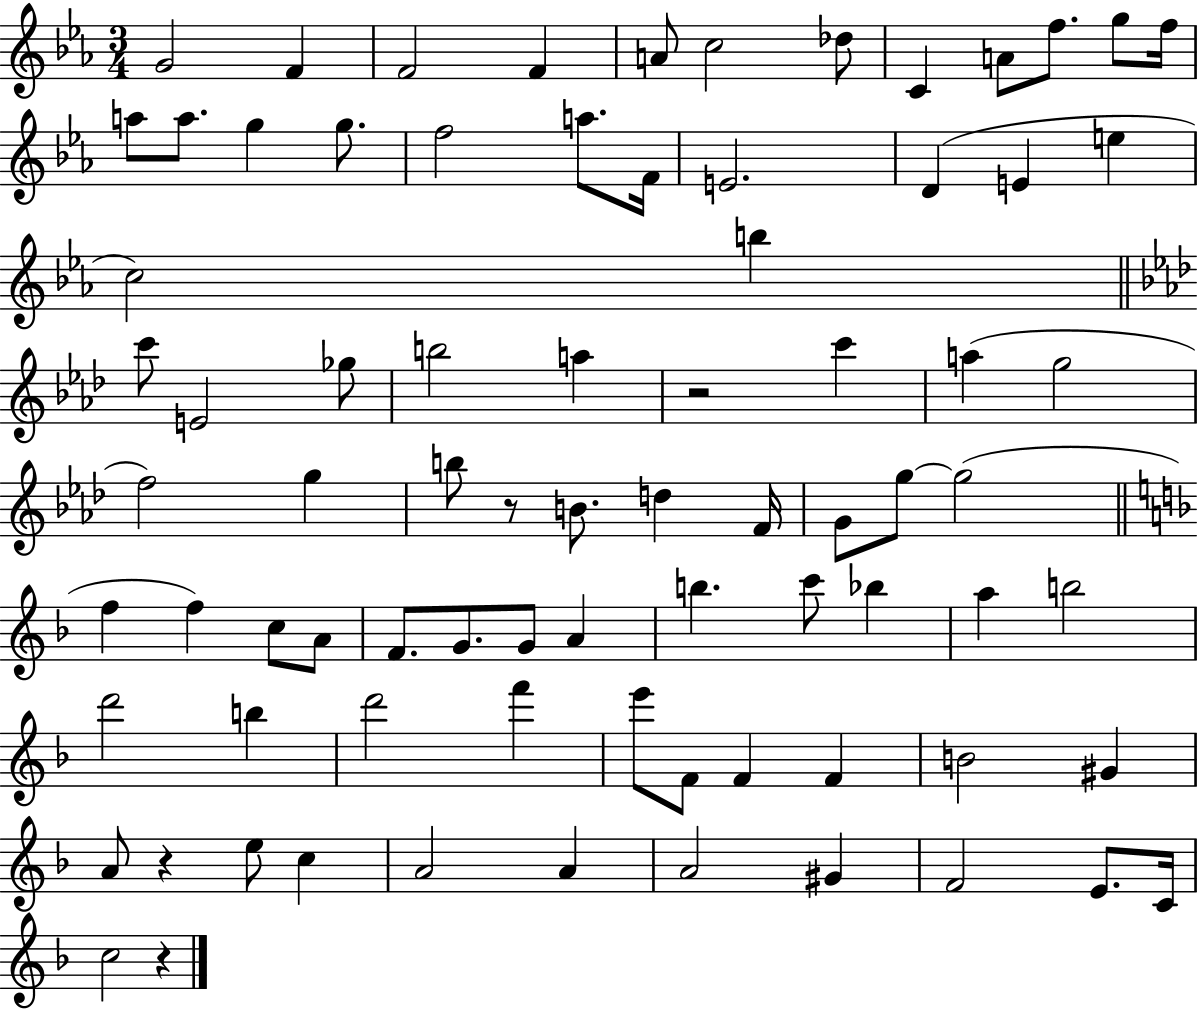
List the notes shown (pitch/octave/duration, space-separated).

G4/h F4/q F4/h F4/q A4/e C5/h Db5/e C4/q A4/e F5/e. G5/e F5/s A5/e A5/e. G5/q G5/e. F5/h A5/e. F4/s E4/h. D4/q E4/q E5/q C5/h B5/q C6/e E4/h Gb5/e B5/h A5/q R/h C6/q A5/q G5/h F5/h G5/q B5/e R/e B4/e. D5/q F4/s G4/e G5/e G5/h F5/q F5/q C5/e A4/e F4/e. G4/e. G4/e A4/q B5/q. C6/e Bb5/q A5/q B5/h D6/h B5/q D6/h F6/q E6/e F4/e F4/q F4/q B4/h G#4/q A4/e R/q E5/e C5/q A4/h A4/q A4/h G#4/q F4/h E4/e. C4/s C5/h R/q